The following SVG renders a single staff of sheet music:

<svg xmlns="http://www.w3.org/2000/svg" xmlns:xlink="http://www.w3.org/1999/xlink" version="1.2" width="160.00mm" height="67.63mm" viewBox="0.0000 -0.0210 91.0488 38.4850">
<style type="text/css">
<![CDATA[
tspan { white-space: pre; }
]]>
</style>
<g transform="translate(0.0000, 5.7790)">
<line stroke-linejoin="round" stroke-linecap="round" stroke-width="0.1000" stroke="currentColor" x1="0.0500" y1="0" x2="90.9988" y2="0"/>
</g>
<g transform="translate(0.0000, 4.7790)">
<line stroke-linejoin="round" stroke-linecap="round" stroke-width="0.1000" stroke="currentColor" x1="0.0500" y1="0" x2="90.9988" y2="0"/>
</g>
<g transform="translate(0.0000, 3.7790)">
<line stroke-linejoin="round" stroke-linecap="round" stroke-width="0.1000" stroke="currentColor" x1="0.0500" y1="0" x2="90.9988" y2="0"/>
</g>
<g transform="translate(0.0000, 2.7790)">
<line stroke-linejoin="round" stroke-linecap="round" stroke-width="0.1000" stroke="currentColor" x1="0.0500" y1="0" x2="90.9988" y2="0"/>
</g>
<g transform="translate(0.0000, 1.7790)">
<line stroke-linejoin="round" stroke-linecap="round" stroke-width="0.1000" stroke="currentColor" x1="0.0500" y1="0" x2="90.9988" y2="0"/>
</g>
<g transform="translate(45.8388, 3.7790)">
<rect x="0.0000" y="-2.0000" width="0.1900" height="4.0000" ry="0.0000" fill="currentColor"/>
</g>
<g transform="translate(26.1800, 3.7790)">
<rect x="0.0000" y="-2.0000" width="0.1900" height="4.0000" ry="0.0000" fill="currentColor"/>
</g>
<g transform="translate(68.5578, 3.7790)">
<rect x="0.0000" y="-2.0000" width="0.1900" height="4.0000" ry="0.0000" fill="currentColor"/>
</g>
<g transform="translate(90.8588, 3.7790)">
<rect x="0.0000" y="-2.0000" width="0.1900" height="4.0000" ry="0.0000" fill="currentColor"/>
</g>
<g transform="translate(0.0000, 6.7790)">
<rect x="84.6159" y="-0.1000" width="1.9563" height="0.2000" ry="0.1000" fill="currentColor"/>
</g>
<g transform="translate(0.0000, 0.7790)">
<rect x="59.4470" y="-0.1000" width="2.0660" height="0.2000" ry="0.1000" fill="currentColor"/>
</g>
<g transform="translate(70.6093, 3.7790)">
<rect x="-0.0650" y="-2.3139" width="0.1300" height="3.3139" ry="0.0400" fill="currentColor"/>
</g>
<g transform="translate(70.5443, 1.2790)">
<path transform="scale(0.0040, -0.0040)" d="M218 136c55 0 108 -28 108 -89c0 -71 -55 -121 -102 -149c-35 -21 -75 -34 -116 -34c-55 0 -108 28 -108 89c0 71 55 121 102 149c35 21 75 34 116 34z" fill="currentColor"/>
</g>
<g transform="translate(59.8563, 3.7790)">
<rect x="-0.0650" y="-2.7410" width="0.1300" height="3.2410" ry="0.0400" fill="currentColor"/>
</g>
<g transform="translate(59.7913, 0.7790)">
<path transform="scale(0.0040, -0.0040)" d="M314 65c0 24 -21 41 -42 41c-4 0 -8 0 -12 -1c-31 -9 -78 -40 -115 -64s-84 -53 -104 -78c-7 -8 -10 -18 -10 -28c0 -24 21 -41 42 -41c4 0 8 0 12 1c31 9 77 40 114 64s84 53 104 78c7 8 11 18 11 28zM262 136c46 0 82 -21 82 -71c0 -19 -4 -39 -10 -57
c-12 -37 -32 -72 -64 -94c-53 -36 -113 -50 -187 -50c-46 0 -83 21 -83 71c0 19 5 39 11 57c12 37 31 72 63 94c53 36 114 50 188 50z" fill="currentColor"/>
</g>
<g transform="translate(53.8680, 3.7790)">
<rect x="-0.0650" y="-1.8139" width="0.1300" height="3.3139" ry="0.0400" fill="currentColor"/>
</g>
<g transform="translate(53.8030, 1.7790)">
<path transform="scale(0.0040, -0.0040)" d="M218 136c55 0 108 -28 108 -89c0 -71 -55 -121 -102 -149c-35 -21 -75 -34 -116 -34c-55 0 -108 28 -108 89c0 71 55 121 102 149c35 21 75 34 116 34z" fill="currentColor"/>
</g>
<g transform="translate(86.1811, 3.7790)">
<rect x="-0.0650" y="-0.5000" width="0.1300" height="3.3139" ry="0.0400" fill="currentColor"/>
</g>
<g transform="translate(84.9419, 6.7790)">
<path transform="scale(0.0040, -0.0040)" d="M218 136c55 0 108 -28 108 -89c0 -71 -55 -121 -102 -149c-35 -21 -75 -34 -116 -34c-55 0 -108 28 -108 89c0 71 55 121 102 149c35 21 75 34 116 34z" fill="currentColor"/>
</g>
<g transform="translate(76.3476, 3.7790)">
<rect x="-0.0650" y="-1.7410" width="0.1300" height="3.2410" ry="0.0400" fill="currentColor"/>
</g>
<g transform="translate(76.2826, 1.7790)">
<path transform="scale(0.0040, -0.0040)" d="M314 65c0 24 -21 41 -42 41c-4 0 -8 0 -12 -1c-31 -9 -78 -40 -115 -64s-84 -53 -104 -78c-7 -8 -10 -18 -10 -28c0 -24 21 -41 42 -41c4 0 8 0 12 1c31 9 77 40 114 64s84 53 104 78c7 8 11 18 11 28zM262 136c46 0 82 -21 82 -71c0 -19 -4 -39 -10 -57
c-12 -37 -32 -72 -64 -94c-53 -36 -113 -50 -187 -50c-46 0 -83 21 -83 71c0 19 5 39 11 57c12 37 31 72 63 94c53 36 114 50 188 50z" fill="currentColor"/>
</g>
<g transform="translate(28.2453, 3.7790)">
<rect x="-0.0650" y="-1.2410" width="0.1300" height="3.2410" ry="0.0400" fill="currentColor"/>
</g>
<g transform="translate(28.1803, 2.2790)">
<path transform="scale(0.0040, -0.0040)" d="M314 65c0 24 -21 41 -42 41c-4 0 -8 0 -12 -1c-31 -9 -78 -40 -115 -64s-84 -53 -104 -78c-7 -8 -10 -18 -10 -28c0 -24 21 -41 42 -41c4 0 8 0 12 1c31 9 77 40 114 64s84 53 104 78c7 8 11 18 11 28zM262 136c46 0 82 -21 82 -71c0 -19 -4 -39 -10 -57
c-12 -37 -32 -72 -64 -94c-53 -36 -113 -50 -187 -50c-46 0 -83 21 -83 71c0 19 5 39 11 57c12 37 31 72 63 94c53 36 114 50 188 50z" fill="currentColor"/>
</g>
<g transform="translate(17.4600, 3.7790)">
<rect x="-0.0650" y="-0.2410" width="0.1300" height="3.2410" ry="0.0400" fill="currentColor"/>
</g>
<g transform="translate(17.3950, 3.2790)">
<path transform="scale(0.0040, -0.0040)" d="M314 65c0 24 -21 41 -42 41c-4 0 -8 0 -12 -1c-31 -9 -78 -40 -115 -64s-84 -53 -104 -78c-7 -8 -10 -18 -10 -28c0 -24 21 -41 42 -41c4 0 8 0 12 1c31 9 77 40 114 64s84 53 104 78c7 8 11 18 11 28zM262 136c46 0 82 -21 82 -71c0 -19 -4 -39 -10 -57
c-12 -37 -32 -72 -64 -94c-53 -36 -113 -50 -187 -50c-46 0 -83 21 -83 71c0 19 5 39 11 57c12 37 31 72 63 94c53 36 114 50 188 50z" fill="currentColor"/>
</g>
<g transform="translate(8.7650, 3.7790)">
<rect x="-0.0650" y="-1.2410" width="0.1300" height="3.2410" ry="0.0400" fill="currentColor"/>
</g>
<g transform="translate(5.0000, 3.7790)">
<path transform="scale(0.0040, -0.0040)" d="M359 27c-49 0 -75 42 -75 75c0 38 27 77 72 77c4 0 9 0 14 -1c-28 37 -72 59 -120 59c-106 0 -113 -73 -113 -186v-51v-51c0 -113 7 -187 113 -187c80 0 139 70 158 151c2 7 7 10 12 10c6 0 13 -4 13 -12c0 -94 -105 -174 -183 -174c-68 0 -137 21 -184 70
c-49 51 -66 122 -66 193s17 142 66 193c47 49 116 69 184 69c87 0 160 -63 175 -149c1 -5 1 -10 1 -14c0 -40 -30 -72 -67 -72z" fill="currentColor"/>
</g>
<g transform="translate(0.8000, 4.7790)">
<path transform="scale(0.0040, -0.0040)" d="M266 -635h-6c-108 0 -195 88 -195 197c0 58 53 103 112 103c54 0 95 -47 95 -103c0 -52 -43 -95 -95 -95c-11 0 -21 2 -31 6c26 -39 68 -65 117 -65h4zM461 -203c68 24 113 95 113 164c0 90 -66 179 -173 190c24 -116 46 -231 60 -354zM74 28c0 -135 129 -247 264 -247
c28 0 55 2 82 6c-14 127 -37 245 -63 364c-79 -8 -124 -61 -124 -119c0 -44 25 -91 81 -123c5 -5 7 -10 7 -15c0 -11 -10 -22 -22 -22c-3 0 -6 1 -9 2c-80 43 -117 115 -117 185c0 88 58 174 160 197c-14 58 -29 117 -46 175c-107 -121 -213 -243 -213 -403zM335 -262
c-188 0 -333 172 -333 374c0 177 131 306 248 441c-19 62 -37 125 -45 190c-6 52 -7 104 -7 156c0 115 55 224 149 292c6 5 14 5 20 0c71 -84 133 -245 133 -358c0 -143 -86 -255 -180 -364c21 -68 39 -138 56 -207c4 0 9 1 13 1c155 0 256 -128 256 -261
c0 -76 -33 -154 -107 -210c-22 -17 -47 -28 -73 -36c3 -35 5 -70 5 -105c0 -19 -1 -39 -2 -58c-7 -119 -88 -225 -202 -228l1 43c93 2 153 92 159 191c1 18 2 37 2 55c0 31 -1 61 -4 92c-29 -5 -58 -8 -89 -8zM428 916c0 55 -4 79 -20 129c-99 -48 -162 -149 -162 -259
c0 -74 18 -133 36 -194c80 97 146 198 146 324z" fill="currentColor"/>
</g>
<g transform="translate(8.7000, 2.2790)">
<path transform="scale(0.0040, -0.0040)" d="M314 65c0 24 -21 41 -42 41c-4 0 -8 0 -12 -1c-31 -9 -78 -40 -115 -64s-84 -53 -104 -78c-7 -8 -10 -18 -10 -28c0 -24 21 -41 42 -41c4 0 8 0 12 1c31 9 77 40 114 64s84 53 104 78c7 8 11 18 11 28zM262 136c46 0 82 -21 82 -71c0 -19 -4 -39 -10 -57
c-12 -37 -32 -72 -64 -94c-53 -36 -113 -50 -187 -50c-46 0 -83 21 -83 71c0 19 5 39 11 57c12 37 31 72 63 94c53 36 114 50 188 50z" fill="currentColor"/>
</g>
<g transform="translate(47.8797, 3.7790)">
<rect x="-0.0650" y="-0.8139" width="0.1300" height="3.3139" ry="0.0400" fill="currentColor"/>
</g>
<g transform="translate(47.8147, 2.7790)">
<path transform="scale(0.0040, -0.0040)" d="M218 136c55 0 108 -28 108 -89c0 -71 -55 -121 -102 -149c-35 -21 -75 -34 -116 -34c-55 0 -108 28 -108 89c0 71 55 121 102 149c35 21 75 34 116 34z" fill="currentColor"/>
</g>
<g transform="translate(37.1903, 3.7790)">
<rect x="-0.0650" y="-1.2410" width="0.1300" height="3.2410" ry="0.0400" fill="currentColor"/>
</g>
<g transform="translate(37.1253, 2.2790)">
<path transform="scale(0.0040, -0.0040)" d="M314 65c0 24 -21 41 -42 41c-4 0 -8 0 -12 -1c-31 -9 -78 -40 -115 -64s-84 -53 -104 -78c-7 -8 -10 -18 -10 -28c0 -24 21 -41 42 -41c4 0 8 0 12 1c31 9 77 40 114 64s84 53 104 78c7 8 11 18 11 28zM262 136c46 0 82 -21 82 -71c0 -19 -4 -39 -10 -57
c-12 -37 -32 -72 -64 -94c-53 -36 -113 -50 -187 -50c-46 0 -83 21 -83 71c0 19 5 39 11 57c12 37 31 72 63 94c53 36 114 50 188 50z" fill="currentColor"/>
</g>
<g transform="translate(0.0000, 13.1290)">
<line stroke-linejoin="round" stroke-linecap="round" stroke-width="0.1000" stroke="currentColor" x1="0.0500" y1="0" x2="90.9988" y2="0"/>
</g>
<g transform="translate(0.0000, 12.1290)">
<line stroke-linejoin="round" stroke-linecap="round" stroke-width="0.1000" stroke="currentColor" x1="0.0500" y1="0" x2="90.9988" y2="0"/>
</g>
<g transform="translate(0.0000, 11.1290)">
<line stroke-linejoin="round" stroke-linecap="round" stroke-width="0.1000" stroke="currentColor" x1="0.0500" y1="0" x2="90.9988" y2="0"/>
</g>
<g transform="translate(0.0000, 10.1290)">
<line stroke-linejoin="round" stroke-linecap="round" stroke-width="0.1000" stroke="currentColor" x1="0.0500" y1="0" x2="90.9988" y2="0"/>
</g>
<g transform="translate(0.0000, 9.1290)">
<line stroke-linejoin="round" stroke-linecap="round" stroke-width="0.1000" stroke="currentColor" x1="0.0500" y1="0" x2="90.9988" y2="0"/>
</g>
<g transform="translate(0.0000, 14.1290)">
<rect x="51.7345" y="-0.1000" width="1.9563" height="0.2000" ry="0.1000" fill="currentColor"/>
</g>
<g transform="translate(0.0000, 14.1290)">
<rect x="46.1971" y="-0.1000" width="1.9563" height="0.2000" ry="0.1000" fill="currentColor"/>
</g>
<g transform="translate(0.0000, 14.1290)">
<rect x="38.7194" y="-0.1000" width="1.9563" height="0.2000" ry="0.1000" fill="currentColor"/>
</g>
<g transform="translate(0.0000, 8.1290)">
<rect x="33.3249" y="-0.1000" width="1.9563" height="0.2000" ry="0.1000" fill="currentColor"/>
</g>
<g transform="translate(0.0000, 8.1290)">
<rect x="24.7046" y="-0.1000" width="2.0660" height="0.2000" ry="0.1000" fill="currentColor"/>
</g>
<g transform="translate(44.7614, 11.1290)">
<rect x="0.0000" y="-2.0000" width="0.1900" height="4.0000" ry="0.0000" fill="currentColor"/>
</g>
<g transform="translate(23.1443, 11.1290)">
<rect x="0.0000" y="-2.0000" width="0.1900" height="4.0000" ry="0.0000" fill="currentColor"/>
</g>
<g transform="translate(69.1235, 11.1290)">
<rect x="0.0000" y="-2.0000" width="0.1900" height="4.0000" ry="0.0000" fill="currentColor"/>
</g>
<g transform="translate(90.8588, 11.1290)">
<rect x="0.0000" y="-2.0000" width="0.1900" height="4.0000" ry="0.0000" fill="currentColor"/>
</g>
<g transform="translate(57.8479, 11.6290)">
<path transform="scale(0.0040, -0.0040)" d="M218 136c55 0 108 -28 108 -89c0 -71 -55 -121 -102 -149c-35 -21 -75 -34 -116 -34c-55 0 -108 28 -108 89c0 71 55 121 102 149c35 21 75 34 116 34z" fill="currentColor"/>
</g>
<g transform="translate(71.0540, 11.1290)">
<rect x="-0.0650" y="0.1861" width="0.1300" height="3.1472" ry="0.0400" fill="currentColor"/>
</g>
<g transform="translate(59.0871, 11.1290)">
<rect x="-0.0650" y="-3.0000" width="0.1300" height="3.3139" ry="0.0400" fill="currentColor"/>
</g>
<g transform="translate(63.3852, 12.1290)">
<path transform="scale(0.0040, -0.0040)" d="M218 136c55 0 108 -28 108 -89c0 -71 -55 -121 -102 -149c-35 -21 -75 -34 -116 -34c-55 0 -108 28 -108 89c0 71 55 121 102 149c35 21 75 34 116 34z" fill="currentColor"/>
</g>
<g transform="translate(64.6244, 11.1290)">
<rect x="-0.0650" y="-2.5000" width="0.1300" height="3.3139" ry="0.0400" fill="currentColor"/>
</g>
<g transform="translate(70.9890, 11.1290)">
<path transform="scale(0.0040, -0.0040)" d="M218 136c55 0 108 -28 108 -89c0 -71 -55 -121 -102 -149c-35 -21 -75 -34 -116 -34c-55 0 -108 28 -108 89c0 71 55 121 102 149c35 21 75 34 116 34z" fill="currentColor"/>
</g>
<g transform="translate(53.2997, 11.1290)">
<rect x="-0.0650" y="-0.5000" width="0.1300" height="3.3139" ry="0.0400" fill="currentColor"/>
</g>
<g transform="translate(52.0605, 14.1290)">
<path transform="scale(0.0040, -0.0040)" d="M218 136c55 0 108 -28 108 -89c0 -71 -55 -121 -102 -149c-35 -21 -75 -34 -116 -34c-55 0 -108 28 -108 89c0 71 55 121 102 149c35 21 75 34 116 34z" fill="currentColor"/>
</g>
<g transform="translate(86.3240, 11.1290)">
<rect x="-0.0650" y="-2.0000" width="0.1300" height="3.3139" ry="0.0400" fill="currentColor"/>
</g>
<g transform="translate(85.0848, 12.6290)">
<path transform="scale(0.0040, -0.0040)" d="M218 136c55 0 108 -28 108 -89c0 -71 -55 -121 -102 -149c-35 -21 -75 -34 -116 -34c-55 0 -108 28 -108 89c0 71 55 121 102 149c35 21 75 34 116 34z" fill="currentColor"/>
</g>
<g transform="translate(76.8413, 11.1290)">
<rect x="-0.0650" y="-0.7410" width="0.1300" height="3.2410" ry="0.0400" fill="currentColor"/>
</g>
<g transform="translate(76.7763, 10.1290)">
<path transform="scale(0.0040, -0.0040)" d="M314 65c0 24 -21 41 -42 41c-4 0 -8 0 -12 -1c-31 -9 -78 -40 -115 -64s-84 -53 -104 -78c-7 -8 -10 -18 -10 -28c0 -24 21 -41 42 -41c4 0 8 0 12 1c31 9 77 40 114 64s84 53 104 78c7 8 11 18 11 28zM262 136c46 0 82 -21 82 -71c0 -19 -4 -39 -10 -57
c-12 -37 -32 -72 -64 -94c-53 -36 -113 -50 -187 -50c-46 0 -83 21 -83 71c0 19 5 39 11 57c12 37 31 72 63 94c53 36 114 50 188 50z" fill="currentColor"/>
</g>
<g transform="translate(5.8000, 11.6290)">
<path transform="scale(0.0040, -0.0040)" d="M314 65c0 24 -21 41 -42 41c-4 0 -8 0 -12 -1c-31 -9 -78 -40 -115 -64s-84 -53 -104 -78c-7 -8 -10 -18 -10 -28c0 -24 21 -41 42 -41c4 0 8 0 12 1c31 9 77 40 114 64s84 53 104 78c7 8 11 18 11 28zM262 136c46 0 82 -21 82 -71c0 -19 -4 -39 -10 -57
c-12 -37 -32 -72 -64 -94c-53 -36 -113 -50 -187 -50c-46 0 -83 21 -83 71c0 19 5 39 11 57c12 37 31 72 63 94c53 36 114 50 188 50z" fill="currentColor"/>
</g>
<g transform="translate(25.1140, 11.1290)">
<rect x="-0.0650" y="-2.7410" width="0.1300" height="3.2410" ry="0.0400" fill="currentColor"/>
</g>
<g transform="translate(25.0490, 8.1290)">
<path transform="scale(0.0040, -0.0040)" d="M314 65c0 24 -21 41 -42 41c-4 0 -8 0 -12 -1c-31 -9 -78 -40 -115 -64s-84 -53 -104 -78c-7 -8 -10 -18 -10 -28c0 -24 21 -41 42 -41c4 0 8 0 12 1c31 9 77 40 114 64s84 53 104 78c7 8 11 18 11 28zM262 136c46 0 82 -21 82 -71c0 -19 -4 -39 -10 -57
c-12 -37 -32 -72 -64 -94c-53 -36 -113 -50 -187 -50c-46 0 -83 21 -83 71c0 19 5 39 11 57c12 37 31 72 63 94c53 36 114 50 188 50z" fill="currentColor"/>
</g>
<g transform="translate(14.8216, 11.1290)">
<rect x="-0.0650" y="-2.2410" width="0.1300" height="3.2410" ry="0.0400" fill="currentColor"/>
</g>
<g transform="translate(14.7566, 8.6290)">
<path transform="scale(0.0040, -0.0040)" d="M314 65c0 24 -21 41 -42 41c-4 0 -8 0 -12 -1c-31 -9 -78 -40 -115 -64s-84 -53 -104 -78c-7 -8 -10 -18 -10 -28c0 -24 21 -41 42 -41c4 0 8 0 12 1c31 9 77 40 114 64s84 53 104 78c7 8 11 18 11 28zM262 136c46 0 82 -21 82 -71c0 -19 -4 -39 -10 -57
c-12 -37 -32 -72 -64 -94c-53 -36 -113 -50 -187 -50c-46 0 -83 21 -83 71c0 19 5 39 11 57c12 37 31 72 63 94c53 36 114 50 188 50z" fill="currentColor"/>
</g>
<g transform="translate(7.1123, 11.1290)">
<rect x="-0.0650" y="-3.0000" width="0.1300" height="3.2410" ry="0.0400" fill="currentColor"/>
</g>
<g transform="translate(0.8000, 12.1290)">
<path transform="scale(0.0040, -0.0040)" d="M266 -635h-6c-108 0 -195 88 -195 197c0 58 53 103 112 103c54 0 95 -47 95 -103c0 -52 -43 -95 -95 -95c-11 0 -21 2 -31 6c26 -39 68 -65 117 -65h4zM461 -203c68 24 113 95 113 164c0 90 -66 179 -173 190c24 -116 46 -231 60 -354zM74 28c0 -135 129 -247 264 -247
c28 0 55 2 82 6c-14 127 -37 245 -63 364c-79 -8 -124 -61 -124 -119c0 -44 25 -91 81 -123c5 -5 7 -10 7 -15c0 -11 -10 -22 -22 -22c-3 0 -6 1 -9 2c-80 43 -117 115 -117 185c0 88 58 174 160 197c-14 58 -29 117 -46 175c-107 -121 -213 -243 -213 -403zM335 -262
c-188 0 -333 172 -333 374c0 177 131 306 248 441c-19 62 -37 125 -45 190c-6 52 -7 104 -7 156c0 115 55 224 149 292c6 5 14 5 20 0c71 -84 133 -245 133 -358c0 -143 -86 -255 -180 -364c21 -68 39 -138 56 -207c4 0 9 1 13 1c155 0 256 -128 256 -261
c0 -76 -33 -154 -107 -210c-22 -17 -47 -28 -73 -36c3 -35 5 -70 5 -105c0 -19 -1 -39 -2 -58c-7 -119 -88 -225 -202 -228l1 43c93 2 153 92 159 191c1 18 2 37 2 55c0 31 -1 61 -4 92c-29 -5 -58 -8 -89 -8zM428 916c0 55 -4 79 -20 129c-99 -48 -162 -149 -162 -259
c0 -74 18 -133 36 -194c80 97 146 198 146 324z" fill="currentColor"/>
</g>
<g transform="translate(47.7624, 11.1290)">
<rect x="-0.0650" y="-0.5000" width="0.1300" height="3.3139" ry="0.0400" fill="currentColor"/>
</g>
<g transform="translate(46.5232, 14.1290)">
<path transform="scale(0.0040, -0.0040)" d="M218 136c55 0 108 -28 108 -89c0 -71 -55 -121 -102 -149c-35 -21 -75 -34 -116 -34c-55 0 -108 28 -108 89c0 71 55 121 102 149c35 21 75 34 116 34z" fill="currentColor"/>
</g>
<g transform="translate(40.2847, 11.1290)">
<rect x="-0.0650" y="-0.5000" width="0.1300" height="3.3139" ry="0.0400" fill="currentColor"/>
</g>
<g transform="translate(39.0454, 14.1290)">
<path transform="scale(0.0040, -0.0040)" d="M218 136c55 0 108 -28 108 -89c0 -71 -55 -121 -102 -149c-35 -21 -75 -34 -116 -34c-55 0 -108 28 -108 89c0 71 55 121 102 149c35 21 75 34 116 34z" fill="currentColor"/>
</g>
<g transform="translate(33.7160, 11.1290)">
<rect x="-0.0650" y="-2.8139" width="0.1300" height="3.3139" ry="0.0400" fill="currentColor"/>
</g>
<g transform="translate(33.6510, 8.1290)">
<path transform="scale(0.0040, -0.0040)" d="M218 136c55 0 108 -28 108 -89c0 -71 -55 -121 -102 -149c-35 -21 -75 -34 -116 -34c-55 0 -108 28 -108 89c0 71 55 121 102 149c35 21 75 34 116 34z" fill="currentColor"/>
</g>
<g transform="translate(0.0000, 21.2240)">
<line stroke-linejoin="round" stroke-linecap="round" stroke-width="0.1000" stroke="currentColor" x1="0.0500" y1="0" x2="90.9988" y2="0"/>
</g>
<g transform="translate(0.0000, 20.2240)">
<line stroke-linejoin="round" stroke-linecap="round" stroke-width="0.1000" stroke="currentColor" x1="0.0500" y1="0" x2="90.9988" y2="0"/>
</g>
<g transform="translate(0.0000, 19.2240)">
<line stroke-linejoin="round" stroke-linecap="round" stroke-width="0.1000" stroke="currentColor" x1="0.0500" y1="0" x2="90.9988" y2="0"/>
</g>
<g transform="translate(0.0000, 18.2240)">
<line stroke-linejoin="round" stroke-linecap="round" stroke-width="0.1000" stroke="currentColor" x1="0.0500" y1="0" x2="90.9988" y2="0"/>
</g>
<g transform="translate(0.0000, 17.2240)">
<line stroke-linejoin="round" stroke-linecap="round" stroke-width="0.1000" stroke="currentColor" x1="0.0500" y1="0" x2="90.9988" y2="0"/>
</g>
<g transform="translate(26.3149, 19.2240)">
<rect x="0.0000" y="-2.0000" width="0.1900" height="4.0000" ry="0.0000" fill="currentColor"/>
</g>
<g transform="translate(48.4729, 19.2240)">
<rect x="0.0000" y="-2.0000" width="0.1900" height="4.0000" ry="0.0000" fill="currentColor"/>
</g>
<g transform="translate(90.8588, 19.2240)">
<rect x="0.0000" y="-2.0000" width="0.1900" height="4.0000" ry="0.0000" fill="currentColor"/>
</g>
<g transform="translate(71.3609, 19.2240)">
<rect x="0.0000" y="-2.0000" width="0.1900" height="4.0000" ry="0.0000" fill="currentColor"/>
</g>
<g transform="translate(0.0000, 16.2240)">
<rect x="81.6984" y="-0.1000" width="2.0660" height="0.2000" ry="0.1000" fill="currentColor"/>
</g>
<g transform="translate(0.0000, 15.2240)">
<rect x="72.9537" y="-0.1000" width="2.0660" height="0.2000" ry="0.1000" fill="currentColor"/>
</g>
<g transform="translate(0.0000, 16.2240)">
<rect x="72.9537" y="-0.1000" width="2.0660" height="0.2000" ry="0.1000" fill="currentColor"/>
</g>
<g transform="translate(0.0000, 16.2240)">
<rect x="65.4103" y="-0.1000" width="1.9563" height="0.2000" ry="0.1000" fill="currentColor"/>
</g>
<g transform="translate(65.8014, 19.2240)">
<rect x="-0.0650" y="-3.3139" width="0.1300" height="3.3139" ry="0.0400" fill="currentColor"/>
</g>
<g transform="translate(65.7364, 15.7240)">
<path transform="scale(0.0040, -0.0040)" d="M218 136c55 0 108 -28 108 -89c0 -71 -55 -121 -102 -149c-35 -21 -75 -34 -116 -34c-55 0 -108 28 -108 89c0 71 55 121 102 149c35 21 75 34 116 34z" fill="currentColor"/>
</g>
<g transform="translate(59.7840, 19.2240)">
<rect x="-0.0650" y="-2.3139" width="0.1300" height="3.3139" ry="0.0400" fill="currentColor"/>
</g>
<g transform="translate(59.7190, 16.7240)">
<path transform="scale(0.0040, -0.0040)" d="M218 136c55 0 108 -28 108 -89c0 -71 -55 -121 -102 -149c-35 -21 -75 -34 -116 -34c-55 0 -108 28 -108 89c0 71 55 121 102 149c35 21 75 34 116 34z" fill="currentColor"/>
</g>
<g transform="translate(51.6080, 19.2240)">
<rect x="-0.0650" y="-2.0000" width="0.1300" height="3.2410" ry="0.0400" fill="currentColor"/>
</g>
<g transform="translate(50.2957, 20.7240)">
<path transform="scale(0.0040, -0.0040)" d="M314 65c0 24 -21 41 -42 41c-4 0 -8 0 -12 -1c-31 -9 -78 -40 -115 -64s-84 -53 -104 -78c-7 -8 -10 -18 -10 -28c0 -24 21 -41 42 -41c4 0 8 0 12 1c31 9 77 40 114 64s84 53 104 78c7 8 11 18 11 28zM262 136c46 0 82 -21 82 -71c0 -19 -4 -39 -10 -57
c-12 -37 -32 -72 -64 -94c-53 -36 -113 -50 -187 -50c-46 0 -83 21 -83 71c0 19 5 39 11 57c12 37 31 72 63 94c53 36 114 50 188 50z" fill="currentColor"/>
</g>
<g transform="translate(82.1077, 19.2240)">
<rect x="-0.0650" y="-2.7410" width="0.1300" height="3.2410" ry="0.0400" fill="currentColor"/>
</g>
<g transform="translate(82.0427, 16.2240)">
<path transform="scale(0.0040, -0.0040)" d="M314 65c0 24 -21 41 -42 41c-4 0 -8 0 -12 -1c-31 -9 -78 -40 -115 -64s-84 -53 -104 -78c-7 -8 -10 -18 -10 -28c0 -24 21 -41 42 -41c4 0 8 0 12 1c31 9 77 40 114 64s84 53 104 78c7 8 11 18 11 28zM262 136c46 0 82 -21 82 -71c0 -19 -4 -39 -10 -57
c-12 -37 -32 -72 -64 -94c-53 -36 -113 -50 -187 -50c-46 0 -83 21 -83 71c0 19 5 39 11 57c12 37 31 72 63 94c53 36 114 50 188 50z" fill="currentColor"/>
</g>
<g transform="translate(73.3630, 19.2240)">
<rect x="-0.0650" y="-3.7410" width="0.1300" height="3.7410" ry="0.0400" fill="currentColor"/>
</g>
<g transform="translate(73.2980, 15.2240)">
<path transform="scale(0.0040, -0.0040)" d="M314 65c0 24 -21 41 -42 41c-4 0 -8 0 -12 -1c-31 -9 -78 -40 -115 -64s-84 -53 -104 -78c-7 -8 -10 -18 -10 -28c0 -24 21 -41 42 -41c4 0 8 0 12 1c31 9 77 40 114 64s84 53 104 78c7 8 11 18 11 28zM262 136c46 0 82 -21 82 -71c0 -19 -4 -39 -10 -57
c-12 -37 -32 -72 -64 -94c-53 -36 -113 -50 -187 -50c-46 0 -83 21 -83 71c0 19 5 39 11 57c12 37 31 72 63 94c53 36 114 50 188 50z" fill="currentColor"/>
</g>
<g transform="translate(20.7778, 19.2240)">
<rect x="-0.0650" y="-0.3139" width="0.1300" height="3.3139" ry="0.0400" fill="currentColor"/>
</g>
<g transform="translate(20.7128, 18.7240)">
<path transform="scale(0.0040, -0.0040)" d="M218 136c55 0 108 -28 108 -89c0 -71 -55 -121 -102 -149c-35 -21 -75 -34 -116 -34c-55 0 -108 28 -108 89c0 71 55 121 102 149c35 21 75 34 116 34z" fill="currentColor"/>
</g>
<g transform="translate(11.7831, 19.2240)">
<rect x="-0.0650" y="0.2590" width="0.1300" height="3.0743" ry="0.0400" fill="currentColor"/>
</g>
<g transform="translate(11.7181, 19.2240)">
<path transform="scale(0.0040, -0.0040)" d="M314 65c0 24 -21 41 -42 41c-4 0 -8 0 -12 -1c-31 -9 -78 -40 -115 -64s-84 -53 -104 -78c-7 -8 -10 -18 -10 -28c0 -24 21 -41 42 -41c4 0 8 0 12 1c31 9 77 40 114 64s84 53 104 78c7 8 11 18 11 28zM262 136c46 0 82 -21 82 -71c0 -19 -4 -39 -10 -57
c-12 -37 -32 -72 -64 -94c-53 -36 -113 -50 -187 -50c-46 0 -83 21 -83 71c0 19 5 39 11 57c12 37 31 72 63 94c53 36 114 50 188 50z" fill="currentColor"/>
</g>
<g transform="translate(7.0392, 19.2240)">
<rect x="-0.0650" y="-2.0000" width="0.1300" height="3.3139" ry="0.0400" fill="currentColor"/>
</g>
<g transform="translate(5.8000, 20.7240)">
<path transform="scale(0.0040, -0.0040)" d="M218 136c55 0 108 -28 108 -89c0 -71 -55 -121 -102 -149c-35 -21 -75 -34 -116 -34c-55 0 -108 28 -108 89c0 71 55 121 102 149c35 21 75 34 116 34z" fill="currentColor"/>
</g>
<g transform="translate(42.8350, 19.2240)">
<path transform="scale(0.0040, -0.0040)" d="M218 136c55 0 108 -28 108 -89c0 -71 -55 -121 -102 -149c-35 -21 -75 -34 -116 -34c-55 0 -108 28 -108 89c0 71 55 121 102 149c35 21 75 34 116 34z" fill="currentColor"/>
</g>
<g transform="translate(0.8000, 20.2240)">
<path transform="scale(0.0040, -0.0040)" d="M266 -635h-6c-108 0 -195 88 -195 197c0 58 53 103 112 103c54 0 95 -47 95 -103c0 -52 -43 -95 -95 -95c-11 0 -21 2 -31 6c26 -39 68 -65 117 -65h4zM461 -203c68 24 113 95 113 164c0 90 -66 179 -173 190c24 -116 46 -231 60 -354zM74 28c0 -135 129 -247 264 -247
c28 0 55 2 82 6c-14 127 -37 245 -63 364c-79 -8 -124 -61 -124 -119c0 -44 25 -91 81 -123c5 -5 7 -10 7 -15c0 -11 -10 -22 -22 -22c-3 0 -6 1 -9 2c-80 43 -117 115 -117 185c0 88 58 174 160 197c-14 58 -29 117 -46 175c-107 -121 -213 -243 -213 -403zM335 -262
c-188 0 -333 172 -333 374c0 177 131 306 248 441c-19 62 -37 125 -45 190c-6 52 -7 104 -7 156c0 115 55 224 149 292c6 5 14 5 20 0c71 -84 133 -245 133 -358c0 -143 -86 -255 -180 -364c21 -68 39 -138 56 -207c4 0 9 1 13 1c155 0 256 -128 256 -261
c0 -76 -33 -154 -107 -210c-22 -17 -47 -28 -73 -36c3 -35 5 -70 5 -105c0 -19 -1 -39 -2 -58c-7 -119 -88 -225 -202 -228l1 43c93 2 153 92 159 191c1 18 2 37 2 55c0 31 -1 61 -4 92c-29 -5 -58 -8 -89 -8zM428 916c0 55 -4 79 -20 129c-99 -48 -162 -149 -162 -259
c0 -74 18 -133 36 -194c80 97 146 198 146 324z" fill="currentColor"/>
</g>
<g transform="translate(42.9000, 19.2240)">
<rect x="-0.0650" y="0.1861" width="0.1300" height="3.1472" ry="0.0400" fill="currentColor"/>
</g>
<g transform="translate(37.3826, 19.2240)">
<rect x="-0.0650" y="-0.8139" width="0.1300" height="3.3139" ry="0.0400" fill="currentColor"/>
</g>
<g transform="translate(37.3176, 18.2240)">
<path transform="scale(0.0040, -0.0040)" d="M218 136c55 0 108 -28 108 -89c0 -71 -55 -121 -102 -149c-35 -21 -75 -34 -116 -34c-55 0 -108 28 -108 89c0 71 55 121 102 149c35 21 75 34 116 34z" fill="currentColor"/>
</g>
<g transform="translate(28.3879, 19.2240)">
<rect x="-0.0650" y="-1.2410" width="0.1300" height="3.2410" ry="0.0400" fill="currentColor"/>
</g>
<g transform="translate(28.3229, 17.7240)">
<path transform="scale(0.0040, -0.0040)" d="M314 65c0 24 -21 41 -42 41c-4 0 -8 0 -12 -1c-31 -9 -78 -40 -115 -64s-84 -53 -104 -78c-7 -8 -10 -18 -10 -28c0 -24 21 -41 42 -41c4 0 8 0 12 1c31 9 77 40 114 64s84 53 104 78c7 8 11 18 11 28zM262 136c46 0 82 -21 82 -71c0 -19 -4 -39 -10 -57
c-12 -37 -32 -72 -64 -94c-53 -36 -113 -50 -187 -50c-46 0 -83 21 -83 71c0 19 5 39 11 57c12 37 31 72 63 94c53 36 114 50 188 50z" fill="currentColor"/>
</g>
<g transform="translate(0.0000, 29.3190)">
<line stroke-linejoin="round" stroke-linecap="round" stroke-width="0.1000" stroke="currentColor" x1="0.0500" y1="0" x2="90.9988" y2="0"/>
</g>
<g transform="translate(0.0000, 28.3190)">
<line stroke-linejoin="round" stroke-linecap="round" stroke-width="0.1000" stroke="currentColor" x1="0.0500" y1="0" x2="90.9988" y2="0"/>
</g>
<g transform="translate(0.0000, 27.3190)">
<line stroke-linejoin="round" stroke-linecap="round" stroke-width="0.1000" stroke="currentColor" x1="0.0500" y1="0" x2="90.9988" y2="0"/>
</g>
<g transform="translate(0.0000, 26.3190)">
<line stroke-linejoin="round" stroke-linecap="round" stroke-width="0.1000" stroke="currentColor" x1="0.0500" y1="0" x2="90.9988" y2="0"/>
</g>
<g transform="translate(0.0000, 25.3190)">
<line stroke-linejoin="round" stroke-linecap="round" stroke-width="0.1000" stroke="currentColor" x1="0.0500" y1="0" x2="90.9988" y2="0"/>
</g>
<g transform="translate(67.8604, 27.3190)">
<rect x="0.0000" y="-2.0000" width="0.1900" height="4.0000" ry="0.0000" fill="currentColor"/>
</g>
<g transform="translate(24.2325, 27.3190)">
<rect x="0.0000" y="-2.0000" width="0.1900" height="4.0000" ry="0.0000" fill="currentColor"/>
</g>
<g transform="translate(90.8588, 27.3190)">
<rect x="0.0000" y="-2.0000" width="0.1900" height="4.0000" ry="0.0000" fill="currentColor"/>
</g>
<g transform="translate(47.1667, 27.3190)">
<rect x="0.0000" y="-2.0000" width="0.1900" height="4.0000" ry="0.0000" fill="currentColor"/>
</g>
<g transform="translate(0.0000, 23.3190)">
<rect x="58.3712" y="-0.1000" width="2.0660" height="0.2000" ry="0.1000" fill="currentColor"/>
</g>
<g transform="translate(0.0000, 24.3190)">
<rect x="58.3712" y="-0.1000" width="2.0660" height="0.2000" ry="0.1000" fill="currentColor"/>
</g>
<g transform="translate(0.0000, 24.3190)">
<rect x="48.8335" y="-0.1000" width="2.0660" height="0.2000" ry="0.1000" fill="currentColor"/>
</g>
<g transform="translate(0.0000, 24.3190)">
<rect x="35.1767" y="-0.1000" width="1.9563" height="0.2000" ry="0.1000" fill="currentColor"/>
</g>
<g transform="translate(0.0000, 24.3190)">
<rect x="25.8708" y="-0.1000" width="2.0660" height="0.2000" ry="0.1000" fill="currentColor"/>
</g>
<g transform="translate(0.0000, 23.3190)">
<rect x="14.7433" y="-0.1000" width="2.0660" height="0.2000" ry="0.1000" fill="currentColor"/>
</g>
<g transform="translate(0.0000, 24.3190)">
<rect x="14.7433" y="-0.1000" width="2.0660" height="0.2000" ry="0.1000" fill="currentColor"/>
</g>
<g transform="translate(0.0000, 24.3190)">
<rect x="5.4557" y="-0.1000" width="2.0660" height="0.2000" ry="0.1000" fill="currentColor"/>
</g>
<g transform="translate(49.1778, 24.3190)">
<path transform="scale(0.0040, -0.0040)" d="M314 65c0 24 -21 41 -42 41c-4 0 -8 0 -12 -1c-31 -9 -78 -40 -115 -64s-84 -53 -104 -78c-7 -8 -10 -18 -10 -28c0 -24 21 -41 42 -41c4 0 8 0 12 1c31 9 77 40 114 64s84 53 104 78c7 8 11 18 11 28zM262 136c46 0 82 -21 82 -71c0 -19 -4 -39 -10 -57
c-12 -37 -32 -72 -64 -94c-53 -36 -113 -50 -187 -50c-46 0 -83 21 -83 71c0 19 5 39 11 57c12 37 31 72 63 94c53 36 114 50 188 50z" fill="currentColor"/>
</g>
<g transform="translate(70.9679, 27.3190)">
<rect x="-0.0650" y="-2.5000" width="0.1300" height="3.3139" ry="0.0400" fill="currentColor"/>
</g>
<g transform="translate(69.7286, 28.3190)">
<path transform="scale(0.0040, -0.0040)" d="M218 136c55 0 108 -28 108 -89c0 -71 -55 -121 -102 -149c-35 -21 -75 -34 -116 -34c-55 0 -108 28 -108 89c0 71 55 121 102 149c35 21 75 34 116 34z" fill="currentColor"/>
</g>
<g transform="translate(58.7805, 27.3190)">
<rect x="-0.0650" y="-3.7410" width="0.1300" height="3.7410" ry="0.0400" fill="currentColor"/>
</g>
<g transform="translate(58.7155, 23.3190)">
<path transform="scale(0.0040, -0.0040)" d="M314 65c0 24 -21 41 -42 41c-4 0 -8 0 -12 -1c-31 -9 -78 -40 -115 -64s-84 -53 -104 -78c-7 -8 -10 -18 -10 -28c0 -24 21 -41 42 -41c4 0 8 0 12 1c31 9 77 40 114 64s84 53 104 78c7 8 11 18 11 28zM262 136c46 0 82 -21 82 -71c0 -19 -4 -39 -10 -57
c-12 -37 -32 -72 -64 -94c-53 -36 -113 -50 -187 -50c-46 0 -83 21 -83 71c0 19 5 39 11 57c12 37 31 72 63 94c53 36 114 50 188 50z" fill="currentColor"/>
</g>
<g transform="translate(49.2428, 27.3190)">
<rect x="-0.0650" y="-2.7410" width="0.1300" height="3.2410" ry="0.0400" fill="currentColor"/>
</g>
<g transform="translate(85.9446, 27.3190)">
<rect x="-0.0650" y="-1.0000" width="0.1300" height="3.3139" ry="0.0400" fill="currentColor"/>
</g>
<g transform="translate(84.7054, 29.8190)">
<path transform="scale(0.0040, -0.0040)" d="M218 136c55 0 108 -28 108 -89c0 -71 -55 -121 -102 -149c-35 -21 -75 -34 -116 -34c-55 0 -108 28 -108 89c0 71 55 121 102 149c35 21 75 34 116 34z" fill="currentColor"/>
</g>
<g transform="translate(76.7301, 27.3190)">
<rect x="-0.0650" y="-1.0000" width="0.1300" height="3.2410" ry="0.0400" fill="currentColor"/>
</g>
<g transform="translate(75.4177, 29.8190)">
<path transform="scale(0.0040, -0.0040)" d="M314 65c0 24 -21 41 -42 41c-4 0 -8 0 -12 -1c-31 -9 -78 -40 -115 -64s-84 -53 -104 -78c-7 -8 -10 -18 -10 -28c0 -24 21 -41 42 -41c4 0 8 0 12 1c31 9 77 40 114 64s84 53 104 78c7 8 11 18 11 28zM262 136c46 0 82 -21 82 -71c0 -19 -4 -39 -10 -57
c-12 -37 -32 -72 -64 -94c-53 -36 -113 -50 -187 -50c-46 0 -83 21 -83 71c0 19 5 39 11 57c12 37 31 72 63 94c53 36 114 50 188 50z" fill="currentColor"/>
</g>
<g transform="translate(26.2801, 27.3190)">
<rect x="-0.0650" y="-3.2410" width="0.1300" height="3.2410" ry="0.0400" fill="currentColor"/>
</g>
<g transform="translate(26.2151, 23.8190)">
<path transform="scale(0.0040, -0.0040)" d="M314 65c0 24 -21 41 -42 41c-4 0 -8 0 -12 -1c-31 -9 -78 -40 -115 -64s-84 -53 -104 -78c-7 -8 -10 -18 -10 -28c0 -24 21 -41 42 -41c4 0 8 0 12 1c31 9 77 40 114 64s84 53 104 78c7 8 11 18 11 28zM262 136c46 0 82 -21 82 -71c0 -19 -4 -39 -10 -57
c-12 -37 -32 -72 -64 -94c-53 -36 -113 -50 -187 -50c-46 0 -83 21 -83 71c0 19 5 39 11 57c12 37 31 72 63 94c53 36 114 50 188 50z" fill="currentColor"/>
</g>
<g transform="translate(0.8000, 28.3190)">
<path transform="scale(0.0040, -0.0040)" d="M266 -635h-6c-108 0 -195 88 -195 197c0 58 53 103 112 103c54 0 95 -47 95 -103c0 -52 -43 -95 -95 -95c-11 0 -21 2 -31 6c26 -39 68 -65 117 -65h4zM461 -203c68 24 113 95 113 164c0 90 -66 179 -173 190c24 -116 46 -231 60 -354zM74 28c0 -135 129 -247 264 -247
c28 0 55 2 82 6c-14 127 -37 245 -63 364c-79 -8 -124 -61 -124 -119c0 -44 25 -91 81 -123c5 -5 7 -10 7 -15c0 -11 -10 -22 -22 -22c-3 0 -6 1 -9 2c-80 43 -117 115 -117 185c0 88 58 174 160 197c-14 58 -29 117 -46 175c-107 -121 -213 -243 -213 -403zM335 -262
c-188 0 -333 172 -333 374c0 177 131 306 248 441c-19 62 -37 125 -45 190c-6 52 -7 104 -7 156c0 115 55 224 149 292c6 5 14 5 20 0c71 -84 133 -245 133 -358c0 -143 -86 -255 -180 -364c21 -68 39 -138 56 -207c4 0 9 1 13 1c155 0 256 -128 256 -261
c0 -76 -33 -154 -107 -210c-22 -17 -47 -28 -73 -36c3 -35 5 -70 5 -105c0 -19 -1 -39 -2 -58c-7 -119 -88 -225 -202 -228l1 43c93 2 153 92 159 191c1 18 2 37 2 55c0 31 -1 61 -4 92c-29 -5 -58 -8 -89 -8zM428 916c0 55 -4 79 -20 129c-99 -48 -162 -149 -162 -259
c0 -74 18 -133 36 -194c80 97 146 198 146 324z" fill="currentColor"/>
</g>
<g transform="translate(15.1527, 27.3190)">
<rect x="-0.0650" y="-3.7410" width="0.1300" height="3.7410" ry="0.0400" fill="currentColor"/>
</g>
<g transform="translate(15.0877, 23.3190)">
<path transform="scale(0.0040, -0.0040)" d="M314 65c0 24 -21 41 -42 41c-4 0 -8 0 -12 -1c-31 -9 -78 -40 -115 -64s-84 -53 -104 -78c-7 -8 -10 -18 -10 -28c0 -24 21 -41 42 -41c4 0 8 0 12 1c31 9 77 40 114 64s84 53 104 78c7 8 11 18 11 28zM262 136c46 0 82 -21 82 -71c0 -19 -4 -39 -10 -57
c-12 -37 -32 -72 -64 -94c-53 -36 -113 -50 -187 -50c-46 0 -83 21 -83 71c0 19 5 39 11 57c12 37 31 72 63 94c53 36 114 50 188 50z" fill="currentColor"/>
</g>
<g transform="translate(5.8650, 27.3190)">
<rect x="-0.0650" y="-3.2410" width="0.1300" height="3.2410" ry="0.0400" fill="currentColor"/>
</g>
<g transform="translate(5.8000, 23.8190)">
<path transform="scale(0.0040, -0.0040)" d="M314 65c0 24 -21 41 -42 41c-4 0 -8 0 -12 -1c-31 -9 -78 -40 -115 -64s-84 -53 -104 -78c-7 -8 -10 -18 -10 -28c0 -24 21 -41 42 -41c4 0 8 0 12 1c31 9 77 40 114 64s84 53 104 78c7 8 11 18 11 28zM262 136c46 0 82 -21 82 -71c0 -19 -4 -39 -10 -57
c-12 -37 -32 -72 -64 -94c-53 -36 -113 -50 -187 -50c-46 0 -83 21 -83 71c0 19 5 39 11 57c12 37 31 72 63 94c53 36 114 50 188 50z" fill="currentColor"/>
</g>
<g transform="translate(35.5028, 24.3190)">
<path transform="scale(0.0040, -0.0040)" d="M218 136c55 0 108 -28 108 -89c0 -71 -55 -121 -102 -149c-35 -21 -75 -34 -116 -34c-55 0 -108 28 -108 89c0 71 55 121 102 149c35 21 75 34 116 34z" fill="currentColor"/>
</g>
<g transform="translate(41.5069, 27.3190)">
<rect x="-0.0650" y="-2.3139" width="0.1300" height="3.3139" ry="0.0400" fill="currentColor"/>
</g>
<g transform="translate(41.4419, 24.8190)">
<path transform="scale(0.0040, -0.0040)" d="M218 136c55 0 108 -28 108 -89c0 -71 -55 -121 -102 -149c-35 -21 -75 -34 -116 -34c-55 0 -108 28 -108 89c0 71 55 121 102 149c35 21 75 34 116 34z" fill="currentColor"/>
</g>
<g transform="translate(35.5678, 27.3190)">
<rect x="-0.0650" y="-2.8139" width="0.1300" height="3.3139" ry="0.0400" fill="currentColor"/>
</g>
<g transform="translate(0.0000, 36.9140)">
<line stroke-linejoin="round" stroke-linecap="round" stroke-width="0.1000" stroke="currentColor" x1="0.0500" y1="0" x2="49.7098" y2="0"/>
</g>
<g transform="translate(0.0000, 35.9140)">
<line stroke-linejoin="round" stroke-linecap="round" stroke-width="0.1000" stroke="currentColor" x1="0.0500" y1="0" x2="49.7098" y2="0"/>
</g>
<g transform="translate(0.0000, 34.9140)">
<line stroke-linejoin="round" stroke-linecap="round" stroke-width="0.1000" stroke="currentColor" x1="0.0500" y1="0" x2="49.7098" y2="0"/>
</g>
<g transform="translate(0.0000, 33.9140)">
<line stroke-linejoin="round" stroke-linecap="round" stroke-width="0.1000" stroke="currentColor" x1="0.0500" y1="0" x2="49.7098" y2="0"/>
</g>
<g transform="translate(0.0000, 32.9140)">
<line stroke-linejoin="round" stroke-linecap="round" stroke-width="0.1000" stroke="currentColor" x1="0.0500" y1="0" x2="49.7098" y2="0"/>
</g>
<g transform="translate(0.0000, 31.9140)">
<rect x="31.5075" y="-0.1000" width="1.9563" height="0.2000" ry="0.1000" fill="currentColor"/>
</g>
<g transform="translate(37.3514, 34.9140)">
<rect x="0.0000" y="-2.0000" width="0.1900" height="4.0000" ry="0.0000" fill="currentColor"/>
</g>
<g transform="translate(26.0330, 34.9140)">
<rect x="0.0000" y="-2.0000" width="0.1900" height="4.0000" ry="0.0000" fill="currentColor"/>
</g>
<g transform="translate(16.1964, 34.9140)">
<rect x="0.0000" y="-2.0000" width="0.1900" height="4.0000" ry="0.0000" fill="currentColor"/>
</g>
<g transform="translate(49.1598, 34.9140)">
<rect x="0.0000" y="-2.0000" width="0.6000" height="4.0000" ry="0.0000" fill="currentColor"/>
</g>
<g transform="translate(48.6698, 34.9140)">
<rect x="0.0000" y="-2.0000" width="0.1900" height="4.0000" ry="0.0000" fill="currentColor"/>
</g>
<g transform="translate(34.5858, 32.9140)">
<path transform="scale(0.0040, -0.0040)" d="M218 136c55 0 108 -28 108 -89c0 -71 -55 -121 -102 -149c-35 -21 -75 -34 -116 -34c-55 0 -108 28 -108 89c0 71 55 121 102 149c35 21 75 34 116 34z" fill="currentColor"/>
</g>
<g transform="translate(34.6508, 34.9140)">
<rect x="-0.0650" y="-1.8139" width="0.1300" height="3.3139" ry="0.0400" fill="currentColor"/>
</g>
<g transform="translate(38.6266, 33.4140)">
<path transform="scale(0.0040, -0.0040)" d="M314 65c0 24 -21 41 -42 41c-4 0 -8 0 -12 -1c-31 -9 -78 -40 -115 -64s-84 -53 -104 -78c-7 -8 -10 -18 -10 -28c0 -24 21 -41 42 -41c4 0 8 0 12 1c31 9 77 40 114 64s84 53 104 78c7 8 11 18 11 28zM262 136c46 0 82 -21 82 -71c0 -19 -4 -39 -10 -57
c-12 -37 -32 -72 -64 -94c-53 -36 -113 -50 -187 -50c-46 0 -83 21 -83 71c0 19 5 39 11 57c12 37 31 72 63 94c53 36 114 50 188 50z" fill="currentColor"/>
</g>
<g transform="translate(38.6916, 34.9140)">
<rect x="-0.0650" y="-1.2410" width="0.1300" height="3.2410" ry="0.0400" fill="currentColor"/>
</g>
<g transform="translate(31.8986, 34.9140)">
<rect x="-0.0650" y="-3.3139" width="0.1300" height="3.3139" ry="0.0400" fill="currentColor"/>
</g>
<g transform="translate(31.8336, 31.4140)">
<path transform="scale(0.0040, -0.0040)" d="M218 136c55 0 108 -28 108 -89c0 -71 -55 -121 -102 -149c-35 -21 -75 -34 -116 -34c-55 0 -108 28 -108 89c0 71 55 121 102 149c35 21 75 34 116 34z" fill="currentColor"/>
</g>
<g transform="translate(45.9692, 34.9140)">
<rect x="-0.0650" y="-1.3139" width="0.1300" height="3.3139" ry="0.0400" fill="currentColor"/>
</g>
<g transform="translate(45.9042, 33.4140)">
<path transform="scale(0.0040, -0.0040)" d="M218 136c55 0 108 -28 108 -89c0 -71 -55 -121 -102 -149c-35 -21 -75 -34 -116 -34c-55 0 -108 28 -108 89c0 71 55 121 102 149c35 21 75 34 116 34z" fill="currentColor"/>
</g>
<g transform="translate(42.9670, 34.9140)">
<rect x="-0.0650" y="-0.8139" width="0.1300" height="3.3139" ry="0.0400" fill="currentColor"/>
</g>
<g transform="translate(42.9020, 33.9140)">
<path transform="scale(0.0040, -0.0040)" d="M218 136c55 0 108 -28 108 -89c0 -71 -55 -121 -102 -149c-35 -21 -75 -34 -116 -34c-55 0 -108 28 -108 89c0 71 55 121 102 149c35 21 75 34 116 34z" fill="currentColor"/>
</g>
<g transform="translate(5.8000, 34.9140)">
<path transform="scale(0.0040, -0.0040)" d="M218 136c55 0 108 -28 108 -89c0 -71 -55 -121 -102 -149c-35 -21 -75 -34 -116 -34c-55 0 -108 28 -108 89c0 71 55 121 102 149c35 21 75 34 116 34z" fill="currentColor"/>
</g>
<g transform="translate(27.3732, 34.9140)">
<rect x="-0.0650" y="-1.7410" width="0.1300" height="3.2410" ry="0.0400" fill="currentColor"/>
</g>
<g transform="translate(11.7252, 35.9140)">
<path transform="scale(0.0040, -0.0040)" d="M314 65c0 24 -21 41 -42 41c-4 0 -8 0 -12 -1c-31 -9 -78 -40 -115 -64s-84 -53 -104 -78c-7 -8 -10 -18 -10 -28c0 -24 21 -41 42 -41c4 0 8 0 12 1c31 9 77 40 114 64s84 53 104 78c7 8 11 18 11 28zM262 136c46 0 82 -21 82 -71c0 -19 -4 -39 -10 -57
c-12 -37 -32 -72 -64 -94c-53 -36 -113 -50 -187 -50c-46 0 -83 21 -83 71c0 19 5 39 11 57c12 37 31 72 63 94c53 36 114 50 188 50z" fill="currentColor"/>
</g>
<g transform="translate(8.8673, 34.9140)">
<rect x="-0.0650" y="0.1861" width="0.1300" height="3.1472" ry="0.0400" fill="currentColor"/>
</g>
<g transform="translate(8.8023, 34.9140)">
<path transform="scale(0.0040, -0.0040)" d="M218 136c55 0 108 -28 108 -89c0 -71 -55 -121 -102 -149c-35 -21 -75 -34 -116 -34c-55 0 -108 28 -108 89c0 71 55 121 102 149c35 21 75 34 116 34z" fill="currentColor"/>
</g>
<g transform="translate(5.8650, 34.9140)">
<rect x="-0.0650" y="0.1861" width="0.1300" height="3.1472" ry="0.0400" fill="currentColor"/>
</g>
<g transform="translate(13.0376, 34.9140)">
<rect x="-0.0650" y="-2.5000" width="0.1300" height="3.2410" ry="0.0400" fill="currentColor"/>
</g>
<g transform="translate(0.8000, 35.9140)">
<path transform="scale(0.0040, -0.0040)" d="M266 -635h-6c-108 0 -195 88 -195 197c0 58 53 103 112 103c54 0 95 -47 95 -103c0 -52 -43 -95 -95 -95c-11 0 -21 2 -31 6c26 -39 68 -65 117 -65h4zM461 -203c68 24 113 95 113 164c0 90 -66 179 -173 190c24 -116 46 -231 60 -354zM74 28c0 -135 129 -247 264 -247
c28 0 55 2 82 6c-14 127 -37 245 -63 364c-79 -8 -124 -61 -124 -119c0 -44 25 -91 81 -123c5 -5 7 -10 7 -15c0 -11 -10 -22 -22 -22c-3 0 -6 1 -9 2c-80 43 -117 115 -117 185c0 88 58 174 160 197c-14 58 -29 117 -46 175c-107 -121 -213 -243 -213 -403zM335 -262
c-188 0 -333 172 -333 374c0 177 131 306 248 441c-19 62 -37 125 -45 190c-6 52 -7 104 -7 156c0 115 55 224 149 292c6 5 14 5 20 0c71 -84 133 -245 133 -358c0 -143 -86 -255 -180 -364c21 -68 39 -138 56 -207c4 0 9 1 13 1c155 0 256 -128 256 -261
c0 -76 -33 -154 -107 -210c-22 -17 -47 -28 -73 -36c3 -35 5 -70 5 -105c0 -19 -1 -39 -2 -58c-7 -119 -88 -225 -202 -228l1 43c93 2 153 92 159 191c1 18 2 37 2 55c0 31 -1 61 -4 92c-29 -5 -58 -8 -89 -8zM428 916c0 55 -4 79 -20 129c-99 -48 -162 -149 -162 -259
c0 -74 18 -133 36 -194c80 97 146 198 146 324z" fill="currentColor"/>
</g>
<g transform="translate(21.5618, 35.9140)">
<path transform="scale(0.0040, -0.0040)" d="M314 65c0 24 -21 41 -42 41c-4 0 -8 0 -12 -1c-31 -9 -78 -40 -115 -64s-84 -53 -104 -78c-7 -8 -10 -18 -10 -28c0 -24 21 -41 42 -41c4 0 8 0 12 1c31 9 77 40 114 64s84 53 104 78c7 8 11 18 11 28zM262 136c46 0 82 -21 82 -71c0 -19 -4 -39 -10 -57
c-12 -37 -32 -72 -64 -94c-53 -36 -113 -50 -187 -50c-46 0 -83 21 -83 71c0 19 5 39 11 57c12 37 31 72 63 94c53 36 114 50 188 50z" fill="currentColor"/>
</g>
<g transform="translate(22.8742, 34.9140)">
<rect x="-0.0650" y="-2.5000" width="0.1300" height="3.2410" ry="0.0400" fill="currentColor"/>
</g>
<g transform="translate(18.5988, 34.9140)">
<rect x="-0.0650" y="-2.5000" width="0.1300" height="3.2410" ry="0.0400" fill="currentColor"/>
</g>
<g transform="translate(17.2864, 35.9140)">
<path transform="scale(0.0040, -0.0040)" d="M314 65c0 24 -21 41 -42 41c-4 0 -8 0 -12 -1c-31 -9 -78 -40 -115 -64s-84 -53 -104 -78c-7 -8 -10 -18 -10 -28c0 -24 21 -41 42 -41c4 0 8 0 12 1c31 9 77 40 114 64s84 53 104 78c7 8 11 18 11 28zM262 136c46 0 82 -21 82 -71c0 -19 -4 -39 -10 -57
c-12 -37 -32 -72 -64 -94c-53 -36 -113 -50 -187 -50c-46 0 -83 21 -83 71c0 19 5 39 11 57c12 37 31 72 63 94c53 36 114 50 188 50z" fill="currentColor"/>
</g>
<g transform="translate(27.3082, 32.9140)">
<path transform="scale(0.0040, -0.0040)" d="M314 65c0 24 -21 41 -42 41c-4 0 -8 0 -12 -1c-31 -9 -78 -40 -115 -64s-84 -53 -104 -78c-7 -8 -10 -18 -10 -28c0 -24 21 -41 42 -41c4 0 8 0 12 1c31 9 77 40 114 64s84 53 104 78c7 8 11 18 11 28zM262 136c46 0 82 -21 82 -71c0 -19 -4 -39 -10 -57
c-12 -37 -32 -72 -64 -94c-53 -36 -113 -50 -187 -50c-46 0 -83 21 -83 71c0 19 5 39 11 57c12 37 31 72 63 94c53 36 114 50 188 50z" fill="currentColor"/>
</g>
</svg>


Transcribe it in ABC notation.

X:1
T:
M:C
L:1/8
K:C
e4 c4 | e4 e4 | d2 f2 a4 | g2 f4 C2 |
A4 g4 | a4 a2 C2 | C2 C2 A2 G2 | B2 d4 F2 |
F2 B4 c2 | e4 d2 B2 | F4 g2 b2 | c'4 a4 |
b4 c'4 | b4 a2 g2 | a4 c'4 | G2 D4 D2 |
B2 B2 G4 | G4 G4 | f4 b2 f2 | e4 d2 e2 |]